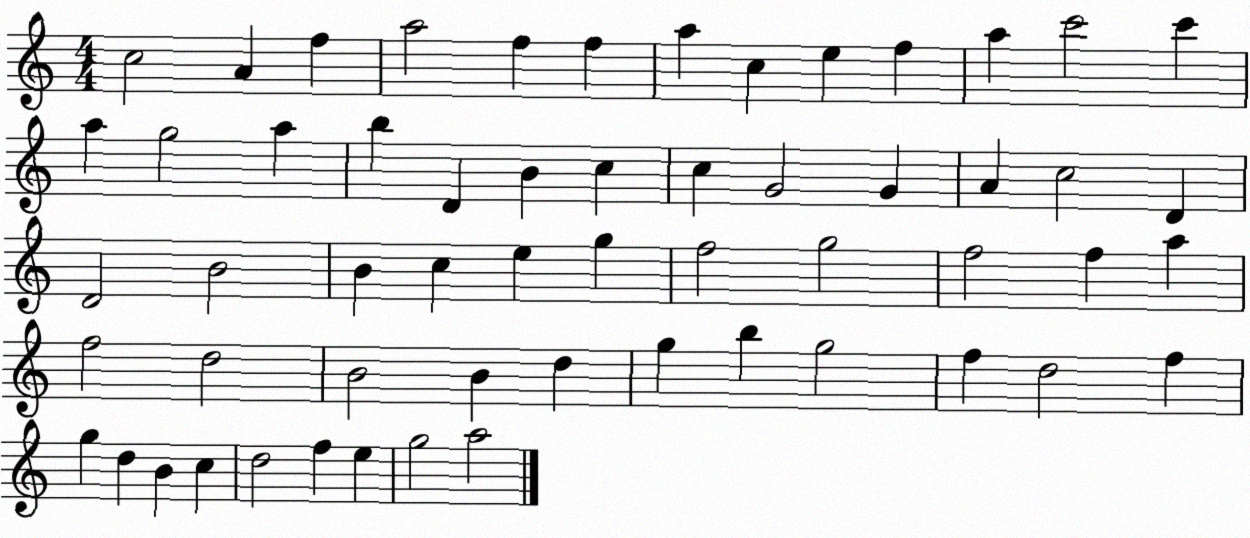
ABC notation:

X:1
T:
M:4/4
L:1/8
K:C
c4 A2 f2 | a4 f2 f2 | a2 c2 e2 f2 | a2 c'4 c'2 |
a2 g4 a2 | b2 D2 B2 c2 | c2 G4 G2 | A2 c4 D2 |
D4 B4 | B2 c2 e2 g2 | f4 g4 | f4 f2 a2 |
f4 d4 | B4 B2 d2 | g2 b2 g4 | f2 d4 f2 |
g2 d2 B2 c2 | d4 f2 e2 | g4 a4 |]